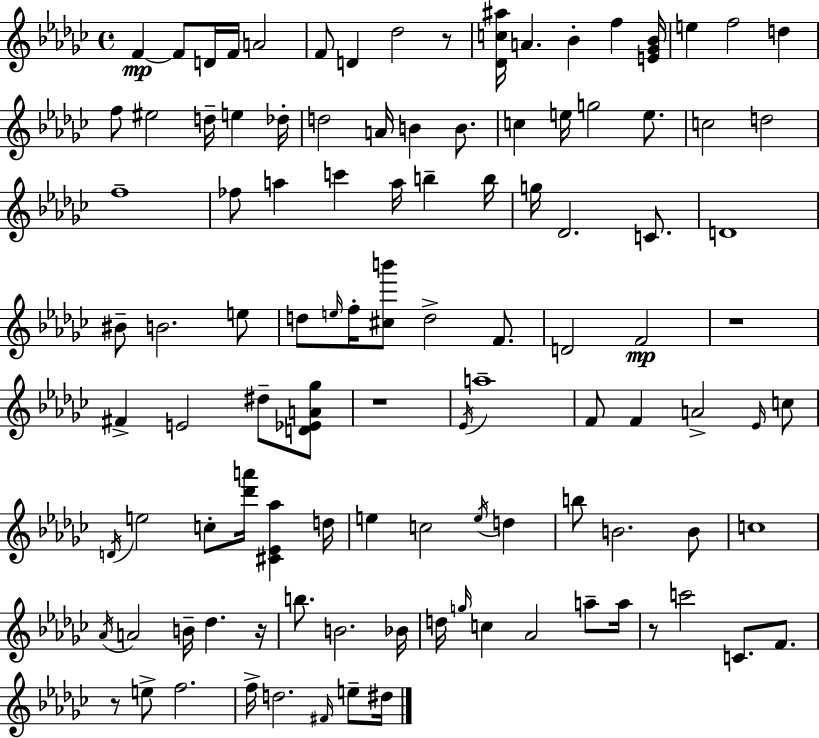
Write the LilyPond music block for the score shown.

{
  \clef treble
  \time 4/4
  \defaultTimeSignature
  \key ees \minor
  f'4~\mp f'8 d'16 f'16 a'2 | f'8 d'4 des''2 r8 | <des' c'' ais''>16 a'4. bes'4-. f''4 <e' ges' bes'>16 | e''4 f''2 d''4 | \break f''8 eis''2 d''16-- e''4 des''16-. | d''2 a'16 b'4 b'8. | c''4 e''16 g''2 e''8. | c''2 d''2 | \break f''1-- | fes''8 a''4 c'''4 a''16 b''4-- b''16 | g''16 des'2. c'8. | d'1 | \break bis'8-- b'2. e''8 | d''8 \grace { e''16 } f''16-. <cis'' b'''>8 d''2-> f'8. | d'2 f'2\mp | r1 | \break fis'4-> e'2 dis''8-- <d' ees' a' ges''>8 | r1 | \acciaccatura { ees'16 } a''1-- | f'8 f'4 a'2-> \grace { ees'16 } c''8 | \break \acciaccatura { d'16 } e''2 c''8-. <des''' a'''>16 <cis' ees' aes''>4 d''16 | e''4 c''2 \acciaccatura { e''16 } d''4 | b''8 b'2. b'8 | c''1 | \break \acciaccatura { aes'16 } a'2 b'16-- des''4. r16 | b''8. b'2. bes'16 | d''16 \grace { g''16 } c''4 aes'2 a''8-- a''16 | r8 c'''2 c'8. f'8. | \break r8 e''8-> f''2. | f''16-> d''2. \grace { fis'16 } e''8-- dis''16 | \bar "|."
}